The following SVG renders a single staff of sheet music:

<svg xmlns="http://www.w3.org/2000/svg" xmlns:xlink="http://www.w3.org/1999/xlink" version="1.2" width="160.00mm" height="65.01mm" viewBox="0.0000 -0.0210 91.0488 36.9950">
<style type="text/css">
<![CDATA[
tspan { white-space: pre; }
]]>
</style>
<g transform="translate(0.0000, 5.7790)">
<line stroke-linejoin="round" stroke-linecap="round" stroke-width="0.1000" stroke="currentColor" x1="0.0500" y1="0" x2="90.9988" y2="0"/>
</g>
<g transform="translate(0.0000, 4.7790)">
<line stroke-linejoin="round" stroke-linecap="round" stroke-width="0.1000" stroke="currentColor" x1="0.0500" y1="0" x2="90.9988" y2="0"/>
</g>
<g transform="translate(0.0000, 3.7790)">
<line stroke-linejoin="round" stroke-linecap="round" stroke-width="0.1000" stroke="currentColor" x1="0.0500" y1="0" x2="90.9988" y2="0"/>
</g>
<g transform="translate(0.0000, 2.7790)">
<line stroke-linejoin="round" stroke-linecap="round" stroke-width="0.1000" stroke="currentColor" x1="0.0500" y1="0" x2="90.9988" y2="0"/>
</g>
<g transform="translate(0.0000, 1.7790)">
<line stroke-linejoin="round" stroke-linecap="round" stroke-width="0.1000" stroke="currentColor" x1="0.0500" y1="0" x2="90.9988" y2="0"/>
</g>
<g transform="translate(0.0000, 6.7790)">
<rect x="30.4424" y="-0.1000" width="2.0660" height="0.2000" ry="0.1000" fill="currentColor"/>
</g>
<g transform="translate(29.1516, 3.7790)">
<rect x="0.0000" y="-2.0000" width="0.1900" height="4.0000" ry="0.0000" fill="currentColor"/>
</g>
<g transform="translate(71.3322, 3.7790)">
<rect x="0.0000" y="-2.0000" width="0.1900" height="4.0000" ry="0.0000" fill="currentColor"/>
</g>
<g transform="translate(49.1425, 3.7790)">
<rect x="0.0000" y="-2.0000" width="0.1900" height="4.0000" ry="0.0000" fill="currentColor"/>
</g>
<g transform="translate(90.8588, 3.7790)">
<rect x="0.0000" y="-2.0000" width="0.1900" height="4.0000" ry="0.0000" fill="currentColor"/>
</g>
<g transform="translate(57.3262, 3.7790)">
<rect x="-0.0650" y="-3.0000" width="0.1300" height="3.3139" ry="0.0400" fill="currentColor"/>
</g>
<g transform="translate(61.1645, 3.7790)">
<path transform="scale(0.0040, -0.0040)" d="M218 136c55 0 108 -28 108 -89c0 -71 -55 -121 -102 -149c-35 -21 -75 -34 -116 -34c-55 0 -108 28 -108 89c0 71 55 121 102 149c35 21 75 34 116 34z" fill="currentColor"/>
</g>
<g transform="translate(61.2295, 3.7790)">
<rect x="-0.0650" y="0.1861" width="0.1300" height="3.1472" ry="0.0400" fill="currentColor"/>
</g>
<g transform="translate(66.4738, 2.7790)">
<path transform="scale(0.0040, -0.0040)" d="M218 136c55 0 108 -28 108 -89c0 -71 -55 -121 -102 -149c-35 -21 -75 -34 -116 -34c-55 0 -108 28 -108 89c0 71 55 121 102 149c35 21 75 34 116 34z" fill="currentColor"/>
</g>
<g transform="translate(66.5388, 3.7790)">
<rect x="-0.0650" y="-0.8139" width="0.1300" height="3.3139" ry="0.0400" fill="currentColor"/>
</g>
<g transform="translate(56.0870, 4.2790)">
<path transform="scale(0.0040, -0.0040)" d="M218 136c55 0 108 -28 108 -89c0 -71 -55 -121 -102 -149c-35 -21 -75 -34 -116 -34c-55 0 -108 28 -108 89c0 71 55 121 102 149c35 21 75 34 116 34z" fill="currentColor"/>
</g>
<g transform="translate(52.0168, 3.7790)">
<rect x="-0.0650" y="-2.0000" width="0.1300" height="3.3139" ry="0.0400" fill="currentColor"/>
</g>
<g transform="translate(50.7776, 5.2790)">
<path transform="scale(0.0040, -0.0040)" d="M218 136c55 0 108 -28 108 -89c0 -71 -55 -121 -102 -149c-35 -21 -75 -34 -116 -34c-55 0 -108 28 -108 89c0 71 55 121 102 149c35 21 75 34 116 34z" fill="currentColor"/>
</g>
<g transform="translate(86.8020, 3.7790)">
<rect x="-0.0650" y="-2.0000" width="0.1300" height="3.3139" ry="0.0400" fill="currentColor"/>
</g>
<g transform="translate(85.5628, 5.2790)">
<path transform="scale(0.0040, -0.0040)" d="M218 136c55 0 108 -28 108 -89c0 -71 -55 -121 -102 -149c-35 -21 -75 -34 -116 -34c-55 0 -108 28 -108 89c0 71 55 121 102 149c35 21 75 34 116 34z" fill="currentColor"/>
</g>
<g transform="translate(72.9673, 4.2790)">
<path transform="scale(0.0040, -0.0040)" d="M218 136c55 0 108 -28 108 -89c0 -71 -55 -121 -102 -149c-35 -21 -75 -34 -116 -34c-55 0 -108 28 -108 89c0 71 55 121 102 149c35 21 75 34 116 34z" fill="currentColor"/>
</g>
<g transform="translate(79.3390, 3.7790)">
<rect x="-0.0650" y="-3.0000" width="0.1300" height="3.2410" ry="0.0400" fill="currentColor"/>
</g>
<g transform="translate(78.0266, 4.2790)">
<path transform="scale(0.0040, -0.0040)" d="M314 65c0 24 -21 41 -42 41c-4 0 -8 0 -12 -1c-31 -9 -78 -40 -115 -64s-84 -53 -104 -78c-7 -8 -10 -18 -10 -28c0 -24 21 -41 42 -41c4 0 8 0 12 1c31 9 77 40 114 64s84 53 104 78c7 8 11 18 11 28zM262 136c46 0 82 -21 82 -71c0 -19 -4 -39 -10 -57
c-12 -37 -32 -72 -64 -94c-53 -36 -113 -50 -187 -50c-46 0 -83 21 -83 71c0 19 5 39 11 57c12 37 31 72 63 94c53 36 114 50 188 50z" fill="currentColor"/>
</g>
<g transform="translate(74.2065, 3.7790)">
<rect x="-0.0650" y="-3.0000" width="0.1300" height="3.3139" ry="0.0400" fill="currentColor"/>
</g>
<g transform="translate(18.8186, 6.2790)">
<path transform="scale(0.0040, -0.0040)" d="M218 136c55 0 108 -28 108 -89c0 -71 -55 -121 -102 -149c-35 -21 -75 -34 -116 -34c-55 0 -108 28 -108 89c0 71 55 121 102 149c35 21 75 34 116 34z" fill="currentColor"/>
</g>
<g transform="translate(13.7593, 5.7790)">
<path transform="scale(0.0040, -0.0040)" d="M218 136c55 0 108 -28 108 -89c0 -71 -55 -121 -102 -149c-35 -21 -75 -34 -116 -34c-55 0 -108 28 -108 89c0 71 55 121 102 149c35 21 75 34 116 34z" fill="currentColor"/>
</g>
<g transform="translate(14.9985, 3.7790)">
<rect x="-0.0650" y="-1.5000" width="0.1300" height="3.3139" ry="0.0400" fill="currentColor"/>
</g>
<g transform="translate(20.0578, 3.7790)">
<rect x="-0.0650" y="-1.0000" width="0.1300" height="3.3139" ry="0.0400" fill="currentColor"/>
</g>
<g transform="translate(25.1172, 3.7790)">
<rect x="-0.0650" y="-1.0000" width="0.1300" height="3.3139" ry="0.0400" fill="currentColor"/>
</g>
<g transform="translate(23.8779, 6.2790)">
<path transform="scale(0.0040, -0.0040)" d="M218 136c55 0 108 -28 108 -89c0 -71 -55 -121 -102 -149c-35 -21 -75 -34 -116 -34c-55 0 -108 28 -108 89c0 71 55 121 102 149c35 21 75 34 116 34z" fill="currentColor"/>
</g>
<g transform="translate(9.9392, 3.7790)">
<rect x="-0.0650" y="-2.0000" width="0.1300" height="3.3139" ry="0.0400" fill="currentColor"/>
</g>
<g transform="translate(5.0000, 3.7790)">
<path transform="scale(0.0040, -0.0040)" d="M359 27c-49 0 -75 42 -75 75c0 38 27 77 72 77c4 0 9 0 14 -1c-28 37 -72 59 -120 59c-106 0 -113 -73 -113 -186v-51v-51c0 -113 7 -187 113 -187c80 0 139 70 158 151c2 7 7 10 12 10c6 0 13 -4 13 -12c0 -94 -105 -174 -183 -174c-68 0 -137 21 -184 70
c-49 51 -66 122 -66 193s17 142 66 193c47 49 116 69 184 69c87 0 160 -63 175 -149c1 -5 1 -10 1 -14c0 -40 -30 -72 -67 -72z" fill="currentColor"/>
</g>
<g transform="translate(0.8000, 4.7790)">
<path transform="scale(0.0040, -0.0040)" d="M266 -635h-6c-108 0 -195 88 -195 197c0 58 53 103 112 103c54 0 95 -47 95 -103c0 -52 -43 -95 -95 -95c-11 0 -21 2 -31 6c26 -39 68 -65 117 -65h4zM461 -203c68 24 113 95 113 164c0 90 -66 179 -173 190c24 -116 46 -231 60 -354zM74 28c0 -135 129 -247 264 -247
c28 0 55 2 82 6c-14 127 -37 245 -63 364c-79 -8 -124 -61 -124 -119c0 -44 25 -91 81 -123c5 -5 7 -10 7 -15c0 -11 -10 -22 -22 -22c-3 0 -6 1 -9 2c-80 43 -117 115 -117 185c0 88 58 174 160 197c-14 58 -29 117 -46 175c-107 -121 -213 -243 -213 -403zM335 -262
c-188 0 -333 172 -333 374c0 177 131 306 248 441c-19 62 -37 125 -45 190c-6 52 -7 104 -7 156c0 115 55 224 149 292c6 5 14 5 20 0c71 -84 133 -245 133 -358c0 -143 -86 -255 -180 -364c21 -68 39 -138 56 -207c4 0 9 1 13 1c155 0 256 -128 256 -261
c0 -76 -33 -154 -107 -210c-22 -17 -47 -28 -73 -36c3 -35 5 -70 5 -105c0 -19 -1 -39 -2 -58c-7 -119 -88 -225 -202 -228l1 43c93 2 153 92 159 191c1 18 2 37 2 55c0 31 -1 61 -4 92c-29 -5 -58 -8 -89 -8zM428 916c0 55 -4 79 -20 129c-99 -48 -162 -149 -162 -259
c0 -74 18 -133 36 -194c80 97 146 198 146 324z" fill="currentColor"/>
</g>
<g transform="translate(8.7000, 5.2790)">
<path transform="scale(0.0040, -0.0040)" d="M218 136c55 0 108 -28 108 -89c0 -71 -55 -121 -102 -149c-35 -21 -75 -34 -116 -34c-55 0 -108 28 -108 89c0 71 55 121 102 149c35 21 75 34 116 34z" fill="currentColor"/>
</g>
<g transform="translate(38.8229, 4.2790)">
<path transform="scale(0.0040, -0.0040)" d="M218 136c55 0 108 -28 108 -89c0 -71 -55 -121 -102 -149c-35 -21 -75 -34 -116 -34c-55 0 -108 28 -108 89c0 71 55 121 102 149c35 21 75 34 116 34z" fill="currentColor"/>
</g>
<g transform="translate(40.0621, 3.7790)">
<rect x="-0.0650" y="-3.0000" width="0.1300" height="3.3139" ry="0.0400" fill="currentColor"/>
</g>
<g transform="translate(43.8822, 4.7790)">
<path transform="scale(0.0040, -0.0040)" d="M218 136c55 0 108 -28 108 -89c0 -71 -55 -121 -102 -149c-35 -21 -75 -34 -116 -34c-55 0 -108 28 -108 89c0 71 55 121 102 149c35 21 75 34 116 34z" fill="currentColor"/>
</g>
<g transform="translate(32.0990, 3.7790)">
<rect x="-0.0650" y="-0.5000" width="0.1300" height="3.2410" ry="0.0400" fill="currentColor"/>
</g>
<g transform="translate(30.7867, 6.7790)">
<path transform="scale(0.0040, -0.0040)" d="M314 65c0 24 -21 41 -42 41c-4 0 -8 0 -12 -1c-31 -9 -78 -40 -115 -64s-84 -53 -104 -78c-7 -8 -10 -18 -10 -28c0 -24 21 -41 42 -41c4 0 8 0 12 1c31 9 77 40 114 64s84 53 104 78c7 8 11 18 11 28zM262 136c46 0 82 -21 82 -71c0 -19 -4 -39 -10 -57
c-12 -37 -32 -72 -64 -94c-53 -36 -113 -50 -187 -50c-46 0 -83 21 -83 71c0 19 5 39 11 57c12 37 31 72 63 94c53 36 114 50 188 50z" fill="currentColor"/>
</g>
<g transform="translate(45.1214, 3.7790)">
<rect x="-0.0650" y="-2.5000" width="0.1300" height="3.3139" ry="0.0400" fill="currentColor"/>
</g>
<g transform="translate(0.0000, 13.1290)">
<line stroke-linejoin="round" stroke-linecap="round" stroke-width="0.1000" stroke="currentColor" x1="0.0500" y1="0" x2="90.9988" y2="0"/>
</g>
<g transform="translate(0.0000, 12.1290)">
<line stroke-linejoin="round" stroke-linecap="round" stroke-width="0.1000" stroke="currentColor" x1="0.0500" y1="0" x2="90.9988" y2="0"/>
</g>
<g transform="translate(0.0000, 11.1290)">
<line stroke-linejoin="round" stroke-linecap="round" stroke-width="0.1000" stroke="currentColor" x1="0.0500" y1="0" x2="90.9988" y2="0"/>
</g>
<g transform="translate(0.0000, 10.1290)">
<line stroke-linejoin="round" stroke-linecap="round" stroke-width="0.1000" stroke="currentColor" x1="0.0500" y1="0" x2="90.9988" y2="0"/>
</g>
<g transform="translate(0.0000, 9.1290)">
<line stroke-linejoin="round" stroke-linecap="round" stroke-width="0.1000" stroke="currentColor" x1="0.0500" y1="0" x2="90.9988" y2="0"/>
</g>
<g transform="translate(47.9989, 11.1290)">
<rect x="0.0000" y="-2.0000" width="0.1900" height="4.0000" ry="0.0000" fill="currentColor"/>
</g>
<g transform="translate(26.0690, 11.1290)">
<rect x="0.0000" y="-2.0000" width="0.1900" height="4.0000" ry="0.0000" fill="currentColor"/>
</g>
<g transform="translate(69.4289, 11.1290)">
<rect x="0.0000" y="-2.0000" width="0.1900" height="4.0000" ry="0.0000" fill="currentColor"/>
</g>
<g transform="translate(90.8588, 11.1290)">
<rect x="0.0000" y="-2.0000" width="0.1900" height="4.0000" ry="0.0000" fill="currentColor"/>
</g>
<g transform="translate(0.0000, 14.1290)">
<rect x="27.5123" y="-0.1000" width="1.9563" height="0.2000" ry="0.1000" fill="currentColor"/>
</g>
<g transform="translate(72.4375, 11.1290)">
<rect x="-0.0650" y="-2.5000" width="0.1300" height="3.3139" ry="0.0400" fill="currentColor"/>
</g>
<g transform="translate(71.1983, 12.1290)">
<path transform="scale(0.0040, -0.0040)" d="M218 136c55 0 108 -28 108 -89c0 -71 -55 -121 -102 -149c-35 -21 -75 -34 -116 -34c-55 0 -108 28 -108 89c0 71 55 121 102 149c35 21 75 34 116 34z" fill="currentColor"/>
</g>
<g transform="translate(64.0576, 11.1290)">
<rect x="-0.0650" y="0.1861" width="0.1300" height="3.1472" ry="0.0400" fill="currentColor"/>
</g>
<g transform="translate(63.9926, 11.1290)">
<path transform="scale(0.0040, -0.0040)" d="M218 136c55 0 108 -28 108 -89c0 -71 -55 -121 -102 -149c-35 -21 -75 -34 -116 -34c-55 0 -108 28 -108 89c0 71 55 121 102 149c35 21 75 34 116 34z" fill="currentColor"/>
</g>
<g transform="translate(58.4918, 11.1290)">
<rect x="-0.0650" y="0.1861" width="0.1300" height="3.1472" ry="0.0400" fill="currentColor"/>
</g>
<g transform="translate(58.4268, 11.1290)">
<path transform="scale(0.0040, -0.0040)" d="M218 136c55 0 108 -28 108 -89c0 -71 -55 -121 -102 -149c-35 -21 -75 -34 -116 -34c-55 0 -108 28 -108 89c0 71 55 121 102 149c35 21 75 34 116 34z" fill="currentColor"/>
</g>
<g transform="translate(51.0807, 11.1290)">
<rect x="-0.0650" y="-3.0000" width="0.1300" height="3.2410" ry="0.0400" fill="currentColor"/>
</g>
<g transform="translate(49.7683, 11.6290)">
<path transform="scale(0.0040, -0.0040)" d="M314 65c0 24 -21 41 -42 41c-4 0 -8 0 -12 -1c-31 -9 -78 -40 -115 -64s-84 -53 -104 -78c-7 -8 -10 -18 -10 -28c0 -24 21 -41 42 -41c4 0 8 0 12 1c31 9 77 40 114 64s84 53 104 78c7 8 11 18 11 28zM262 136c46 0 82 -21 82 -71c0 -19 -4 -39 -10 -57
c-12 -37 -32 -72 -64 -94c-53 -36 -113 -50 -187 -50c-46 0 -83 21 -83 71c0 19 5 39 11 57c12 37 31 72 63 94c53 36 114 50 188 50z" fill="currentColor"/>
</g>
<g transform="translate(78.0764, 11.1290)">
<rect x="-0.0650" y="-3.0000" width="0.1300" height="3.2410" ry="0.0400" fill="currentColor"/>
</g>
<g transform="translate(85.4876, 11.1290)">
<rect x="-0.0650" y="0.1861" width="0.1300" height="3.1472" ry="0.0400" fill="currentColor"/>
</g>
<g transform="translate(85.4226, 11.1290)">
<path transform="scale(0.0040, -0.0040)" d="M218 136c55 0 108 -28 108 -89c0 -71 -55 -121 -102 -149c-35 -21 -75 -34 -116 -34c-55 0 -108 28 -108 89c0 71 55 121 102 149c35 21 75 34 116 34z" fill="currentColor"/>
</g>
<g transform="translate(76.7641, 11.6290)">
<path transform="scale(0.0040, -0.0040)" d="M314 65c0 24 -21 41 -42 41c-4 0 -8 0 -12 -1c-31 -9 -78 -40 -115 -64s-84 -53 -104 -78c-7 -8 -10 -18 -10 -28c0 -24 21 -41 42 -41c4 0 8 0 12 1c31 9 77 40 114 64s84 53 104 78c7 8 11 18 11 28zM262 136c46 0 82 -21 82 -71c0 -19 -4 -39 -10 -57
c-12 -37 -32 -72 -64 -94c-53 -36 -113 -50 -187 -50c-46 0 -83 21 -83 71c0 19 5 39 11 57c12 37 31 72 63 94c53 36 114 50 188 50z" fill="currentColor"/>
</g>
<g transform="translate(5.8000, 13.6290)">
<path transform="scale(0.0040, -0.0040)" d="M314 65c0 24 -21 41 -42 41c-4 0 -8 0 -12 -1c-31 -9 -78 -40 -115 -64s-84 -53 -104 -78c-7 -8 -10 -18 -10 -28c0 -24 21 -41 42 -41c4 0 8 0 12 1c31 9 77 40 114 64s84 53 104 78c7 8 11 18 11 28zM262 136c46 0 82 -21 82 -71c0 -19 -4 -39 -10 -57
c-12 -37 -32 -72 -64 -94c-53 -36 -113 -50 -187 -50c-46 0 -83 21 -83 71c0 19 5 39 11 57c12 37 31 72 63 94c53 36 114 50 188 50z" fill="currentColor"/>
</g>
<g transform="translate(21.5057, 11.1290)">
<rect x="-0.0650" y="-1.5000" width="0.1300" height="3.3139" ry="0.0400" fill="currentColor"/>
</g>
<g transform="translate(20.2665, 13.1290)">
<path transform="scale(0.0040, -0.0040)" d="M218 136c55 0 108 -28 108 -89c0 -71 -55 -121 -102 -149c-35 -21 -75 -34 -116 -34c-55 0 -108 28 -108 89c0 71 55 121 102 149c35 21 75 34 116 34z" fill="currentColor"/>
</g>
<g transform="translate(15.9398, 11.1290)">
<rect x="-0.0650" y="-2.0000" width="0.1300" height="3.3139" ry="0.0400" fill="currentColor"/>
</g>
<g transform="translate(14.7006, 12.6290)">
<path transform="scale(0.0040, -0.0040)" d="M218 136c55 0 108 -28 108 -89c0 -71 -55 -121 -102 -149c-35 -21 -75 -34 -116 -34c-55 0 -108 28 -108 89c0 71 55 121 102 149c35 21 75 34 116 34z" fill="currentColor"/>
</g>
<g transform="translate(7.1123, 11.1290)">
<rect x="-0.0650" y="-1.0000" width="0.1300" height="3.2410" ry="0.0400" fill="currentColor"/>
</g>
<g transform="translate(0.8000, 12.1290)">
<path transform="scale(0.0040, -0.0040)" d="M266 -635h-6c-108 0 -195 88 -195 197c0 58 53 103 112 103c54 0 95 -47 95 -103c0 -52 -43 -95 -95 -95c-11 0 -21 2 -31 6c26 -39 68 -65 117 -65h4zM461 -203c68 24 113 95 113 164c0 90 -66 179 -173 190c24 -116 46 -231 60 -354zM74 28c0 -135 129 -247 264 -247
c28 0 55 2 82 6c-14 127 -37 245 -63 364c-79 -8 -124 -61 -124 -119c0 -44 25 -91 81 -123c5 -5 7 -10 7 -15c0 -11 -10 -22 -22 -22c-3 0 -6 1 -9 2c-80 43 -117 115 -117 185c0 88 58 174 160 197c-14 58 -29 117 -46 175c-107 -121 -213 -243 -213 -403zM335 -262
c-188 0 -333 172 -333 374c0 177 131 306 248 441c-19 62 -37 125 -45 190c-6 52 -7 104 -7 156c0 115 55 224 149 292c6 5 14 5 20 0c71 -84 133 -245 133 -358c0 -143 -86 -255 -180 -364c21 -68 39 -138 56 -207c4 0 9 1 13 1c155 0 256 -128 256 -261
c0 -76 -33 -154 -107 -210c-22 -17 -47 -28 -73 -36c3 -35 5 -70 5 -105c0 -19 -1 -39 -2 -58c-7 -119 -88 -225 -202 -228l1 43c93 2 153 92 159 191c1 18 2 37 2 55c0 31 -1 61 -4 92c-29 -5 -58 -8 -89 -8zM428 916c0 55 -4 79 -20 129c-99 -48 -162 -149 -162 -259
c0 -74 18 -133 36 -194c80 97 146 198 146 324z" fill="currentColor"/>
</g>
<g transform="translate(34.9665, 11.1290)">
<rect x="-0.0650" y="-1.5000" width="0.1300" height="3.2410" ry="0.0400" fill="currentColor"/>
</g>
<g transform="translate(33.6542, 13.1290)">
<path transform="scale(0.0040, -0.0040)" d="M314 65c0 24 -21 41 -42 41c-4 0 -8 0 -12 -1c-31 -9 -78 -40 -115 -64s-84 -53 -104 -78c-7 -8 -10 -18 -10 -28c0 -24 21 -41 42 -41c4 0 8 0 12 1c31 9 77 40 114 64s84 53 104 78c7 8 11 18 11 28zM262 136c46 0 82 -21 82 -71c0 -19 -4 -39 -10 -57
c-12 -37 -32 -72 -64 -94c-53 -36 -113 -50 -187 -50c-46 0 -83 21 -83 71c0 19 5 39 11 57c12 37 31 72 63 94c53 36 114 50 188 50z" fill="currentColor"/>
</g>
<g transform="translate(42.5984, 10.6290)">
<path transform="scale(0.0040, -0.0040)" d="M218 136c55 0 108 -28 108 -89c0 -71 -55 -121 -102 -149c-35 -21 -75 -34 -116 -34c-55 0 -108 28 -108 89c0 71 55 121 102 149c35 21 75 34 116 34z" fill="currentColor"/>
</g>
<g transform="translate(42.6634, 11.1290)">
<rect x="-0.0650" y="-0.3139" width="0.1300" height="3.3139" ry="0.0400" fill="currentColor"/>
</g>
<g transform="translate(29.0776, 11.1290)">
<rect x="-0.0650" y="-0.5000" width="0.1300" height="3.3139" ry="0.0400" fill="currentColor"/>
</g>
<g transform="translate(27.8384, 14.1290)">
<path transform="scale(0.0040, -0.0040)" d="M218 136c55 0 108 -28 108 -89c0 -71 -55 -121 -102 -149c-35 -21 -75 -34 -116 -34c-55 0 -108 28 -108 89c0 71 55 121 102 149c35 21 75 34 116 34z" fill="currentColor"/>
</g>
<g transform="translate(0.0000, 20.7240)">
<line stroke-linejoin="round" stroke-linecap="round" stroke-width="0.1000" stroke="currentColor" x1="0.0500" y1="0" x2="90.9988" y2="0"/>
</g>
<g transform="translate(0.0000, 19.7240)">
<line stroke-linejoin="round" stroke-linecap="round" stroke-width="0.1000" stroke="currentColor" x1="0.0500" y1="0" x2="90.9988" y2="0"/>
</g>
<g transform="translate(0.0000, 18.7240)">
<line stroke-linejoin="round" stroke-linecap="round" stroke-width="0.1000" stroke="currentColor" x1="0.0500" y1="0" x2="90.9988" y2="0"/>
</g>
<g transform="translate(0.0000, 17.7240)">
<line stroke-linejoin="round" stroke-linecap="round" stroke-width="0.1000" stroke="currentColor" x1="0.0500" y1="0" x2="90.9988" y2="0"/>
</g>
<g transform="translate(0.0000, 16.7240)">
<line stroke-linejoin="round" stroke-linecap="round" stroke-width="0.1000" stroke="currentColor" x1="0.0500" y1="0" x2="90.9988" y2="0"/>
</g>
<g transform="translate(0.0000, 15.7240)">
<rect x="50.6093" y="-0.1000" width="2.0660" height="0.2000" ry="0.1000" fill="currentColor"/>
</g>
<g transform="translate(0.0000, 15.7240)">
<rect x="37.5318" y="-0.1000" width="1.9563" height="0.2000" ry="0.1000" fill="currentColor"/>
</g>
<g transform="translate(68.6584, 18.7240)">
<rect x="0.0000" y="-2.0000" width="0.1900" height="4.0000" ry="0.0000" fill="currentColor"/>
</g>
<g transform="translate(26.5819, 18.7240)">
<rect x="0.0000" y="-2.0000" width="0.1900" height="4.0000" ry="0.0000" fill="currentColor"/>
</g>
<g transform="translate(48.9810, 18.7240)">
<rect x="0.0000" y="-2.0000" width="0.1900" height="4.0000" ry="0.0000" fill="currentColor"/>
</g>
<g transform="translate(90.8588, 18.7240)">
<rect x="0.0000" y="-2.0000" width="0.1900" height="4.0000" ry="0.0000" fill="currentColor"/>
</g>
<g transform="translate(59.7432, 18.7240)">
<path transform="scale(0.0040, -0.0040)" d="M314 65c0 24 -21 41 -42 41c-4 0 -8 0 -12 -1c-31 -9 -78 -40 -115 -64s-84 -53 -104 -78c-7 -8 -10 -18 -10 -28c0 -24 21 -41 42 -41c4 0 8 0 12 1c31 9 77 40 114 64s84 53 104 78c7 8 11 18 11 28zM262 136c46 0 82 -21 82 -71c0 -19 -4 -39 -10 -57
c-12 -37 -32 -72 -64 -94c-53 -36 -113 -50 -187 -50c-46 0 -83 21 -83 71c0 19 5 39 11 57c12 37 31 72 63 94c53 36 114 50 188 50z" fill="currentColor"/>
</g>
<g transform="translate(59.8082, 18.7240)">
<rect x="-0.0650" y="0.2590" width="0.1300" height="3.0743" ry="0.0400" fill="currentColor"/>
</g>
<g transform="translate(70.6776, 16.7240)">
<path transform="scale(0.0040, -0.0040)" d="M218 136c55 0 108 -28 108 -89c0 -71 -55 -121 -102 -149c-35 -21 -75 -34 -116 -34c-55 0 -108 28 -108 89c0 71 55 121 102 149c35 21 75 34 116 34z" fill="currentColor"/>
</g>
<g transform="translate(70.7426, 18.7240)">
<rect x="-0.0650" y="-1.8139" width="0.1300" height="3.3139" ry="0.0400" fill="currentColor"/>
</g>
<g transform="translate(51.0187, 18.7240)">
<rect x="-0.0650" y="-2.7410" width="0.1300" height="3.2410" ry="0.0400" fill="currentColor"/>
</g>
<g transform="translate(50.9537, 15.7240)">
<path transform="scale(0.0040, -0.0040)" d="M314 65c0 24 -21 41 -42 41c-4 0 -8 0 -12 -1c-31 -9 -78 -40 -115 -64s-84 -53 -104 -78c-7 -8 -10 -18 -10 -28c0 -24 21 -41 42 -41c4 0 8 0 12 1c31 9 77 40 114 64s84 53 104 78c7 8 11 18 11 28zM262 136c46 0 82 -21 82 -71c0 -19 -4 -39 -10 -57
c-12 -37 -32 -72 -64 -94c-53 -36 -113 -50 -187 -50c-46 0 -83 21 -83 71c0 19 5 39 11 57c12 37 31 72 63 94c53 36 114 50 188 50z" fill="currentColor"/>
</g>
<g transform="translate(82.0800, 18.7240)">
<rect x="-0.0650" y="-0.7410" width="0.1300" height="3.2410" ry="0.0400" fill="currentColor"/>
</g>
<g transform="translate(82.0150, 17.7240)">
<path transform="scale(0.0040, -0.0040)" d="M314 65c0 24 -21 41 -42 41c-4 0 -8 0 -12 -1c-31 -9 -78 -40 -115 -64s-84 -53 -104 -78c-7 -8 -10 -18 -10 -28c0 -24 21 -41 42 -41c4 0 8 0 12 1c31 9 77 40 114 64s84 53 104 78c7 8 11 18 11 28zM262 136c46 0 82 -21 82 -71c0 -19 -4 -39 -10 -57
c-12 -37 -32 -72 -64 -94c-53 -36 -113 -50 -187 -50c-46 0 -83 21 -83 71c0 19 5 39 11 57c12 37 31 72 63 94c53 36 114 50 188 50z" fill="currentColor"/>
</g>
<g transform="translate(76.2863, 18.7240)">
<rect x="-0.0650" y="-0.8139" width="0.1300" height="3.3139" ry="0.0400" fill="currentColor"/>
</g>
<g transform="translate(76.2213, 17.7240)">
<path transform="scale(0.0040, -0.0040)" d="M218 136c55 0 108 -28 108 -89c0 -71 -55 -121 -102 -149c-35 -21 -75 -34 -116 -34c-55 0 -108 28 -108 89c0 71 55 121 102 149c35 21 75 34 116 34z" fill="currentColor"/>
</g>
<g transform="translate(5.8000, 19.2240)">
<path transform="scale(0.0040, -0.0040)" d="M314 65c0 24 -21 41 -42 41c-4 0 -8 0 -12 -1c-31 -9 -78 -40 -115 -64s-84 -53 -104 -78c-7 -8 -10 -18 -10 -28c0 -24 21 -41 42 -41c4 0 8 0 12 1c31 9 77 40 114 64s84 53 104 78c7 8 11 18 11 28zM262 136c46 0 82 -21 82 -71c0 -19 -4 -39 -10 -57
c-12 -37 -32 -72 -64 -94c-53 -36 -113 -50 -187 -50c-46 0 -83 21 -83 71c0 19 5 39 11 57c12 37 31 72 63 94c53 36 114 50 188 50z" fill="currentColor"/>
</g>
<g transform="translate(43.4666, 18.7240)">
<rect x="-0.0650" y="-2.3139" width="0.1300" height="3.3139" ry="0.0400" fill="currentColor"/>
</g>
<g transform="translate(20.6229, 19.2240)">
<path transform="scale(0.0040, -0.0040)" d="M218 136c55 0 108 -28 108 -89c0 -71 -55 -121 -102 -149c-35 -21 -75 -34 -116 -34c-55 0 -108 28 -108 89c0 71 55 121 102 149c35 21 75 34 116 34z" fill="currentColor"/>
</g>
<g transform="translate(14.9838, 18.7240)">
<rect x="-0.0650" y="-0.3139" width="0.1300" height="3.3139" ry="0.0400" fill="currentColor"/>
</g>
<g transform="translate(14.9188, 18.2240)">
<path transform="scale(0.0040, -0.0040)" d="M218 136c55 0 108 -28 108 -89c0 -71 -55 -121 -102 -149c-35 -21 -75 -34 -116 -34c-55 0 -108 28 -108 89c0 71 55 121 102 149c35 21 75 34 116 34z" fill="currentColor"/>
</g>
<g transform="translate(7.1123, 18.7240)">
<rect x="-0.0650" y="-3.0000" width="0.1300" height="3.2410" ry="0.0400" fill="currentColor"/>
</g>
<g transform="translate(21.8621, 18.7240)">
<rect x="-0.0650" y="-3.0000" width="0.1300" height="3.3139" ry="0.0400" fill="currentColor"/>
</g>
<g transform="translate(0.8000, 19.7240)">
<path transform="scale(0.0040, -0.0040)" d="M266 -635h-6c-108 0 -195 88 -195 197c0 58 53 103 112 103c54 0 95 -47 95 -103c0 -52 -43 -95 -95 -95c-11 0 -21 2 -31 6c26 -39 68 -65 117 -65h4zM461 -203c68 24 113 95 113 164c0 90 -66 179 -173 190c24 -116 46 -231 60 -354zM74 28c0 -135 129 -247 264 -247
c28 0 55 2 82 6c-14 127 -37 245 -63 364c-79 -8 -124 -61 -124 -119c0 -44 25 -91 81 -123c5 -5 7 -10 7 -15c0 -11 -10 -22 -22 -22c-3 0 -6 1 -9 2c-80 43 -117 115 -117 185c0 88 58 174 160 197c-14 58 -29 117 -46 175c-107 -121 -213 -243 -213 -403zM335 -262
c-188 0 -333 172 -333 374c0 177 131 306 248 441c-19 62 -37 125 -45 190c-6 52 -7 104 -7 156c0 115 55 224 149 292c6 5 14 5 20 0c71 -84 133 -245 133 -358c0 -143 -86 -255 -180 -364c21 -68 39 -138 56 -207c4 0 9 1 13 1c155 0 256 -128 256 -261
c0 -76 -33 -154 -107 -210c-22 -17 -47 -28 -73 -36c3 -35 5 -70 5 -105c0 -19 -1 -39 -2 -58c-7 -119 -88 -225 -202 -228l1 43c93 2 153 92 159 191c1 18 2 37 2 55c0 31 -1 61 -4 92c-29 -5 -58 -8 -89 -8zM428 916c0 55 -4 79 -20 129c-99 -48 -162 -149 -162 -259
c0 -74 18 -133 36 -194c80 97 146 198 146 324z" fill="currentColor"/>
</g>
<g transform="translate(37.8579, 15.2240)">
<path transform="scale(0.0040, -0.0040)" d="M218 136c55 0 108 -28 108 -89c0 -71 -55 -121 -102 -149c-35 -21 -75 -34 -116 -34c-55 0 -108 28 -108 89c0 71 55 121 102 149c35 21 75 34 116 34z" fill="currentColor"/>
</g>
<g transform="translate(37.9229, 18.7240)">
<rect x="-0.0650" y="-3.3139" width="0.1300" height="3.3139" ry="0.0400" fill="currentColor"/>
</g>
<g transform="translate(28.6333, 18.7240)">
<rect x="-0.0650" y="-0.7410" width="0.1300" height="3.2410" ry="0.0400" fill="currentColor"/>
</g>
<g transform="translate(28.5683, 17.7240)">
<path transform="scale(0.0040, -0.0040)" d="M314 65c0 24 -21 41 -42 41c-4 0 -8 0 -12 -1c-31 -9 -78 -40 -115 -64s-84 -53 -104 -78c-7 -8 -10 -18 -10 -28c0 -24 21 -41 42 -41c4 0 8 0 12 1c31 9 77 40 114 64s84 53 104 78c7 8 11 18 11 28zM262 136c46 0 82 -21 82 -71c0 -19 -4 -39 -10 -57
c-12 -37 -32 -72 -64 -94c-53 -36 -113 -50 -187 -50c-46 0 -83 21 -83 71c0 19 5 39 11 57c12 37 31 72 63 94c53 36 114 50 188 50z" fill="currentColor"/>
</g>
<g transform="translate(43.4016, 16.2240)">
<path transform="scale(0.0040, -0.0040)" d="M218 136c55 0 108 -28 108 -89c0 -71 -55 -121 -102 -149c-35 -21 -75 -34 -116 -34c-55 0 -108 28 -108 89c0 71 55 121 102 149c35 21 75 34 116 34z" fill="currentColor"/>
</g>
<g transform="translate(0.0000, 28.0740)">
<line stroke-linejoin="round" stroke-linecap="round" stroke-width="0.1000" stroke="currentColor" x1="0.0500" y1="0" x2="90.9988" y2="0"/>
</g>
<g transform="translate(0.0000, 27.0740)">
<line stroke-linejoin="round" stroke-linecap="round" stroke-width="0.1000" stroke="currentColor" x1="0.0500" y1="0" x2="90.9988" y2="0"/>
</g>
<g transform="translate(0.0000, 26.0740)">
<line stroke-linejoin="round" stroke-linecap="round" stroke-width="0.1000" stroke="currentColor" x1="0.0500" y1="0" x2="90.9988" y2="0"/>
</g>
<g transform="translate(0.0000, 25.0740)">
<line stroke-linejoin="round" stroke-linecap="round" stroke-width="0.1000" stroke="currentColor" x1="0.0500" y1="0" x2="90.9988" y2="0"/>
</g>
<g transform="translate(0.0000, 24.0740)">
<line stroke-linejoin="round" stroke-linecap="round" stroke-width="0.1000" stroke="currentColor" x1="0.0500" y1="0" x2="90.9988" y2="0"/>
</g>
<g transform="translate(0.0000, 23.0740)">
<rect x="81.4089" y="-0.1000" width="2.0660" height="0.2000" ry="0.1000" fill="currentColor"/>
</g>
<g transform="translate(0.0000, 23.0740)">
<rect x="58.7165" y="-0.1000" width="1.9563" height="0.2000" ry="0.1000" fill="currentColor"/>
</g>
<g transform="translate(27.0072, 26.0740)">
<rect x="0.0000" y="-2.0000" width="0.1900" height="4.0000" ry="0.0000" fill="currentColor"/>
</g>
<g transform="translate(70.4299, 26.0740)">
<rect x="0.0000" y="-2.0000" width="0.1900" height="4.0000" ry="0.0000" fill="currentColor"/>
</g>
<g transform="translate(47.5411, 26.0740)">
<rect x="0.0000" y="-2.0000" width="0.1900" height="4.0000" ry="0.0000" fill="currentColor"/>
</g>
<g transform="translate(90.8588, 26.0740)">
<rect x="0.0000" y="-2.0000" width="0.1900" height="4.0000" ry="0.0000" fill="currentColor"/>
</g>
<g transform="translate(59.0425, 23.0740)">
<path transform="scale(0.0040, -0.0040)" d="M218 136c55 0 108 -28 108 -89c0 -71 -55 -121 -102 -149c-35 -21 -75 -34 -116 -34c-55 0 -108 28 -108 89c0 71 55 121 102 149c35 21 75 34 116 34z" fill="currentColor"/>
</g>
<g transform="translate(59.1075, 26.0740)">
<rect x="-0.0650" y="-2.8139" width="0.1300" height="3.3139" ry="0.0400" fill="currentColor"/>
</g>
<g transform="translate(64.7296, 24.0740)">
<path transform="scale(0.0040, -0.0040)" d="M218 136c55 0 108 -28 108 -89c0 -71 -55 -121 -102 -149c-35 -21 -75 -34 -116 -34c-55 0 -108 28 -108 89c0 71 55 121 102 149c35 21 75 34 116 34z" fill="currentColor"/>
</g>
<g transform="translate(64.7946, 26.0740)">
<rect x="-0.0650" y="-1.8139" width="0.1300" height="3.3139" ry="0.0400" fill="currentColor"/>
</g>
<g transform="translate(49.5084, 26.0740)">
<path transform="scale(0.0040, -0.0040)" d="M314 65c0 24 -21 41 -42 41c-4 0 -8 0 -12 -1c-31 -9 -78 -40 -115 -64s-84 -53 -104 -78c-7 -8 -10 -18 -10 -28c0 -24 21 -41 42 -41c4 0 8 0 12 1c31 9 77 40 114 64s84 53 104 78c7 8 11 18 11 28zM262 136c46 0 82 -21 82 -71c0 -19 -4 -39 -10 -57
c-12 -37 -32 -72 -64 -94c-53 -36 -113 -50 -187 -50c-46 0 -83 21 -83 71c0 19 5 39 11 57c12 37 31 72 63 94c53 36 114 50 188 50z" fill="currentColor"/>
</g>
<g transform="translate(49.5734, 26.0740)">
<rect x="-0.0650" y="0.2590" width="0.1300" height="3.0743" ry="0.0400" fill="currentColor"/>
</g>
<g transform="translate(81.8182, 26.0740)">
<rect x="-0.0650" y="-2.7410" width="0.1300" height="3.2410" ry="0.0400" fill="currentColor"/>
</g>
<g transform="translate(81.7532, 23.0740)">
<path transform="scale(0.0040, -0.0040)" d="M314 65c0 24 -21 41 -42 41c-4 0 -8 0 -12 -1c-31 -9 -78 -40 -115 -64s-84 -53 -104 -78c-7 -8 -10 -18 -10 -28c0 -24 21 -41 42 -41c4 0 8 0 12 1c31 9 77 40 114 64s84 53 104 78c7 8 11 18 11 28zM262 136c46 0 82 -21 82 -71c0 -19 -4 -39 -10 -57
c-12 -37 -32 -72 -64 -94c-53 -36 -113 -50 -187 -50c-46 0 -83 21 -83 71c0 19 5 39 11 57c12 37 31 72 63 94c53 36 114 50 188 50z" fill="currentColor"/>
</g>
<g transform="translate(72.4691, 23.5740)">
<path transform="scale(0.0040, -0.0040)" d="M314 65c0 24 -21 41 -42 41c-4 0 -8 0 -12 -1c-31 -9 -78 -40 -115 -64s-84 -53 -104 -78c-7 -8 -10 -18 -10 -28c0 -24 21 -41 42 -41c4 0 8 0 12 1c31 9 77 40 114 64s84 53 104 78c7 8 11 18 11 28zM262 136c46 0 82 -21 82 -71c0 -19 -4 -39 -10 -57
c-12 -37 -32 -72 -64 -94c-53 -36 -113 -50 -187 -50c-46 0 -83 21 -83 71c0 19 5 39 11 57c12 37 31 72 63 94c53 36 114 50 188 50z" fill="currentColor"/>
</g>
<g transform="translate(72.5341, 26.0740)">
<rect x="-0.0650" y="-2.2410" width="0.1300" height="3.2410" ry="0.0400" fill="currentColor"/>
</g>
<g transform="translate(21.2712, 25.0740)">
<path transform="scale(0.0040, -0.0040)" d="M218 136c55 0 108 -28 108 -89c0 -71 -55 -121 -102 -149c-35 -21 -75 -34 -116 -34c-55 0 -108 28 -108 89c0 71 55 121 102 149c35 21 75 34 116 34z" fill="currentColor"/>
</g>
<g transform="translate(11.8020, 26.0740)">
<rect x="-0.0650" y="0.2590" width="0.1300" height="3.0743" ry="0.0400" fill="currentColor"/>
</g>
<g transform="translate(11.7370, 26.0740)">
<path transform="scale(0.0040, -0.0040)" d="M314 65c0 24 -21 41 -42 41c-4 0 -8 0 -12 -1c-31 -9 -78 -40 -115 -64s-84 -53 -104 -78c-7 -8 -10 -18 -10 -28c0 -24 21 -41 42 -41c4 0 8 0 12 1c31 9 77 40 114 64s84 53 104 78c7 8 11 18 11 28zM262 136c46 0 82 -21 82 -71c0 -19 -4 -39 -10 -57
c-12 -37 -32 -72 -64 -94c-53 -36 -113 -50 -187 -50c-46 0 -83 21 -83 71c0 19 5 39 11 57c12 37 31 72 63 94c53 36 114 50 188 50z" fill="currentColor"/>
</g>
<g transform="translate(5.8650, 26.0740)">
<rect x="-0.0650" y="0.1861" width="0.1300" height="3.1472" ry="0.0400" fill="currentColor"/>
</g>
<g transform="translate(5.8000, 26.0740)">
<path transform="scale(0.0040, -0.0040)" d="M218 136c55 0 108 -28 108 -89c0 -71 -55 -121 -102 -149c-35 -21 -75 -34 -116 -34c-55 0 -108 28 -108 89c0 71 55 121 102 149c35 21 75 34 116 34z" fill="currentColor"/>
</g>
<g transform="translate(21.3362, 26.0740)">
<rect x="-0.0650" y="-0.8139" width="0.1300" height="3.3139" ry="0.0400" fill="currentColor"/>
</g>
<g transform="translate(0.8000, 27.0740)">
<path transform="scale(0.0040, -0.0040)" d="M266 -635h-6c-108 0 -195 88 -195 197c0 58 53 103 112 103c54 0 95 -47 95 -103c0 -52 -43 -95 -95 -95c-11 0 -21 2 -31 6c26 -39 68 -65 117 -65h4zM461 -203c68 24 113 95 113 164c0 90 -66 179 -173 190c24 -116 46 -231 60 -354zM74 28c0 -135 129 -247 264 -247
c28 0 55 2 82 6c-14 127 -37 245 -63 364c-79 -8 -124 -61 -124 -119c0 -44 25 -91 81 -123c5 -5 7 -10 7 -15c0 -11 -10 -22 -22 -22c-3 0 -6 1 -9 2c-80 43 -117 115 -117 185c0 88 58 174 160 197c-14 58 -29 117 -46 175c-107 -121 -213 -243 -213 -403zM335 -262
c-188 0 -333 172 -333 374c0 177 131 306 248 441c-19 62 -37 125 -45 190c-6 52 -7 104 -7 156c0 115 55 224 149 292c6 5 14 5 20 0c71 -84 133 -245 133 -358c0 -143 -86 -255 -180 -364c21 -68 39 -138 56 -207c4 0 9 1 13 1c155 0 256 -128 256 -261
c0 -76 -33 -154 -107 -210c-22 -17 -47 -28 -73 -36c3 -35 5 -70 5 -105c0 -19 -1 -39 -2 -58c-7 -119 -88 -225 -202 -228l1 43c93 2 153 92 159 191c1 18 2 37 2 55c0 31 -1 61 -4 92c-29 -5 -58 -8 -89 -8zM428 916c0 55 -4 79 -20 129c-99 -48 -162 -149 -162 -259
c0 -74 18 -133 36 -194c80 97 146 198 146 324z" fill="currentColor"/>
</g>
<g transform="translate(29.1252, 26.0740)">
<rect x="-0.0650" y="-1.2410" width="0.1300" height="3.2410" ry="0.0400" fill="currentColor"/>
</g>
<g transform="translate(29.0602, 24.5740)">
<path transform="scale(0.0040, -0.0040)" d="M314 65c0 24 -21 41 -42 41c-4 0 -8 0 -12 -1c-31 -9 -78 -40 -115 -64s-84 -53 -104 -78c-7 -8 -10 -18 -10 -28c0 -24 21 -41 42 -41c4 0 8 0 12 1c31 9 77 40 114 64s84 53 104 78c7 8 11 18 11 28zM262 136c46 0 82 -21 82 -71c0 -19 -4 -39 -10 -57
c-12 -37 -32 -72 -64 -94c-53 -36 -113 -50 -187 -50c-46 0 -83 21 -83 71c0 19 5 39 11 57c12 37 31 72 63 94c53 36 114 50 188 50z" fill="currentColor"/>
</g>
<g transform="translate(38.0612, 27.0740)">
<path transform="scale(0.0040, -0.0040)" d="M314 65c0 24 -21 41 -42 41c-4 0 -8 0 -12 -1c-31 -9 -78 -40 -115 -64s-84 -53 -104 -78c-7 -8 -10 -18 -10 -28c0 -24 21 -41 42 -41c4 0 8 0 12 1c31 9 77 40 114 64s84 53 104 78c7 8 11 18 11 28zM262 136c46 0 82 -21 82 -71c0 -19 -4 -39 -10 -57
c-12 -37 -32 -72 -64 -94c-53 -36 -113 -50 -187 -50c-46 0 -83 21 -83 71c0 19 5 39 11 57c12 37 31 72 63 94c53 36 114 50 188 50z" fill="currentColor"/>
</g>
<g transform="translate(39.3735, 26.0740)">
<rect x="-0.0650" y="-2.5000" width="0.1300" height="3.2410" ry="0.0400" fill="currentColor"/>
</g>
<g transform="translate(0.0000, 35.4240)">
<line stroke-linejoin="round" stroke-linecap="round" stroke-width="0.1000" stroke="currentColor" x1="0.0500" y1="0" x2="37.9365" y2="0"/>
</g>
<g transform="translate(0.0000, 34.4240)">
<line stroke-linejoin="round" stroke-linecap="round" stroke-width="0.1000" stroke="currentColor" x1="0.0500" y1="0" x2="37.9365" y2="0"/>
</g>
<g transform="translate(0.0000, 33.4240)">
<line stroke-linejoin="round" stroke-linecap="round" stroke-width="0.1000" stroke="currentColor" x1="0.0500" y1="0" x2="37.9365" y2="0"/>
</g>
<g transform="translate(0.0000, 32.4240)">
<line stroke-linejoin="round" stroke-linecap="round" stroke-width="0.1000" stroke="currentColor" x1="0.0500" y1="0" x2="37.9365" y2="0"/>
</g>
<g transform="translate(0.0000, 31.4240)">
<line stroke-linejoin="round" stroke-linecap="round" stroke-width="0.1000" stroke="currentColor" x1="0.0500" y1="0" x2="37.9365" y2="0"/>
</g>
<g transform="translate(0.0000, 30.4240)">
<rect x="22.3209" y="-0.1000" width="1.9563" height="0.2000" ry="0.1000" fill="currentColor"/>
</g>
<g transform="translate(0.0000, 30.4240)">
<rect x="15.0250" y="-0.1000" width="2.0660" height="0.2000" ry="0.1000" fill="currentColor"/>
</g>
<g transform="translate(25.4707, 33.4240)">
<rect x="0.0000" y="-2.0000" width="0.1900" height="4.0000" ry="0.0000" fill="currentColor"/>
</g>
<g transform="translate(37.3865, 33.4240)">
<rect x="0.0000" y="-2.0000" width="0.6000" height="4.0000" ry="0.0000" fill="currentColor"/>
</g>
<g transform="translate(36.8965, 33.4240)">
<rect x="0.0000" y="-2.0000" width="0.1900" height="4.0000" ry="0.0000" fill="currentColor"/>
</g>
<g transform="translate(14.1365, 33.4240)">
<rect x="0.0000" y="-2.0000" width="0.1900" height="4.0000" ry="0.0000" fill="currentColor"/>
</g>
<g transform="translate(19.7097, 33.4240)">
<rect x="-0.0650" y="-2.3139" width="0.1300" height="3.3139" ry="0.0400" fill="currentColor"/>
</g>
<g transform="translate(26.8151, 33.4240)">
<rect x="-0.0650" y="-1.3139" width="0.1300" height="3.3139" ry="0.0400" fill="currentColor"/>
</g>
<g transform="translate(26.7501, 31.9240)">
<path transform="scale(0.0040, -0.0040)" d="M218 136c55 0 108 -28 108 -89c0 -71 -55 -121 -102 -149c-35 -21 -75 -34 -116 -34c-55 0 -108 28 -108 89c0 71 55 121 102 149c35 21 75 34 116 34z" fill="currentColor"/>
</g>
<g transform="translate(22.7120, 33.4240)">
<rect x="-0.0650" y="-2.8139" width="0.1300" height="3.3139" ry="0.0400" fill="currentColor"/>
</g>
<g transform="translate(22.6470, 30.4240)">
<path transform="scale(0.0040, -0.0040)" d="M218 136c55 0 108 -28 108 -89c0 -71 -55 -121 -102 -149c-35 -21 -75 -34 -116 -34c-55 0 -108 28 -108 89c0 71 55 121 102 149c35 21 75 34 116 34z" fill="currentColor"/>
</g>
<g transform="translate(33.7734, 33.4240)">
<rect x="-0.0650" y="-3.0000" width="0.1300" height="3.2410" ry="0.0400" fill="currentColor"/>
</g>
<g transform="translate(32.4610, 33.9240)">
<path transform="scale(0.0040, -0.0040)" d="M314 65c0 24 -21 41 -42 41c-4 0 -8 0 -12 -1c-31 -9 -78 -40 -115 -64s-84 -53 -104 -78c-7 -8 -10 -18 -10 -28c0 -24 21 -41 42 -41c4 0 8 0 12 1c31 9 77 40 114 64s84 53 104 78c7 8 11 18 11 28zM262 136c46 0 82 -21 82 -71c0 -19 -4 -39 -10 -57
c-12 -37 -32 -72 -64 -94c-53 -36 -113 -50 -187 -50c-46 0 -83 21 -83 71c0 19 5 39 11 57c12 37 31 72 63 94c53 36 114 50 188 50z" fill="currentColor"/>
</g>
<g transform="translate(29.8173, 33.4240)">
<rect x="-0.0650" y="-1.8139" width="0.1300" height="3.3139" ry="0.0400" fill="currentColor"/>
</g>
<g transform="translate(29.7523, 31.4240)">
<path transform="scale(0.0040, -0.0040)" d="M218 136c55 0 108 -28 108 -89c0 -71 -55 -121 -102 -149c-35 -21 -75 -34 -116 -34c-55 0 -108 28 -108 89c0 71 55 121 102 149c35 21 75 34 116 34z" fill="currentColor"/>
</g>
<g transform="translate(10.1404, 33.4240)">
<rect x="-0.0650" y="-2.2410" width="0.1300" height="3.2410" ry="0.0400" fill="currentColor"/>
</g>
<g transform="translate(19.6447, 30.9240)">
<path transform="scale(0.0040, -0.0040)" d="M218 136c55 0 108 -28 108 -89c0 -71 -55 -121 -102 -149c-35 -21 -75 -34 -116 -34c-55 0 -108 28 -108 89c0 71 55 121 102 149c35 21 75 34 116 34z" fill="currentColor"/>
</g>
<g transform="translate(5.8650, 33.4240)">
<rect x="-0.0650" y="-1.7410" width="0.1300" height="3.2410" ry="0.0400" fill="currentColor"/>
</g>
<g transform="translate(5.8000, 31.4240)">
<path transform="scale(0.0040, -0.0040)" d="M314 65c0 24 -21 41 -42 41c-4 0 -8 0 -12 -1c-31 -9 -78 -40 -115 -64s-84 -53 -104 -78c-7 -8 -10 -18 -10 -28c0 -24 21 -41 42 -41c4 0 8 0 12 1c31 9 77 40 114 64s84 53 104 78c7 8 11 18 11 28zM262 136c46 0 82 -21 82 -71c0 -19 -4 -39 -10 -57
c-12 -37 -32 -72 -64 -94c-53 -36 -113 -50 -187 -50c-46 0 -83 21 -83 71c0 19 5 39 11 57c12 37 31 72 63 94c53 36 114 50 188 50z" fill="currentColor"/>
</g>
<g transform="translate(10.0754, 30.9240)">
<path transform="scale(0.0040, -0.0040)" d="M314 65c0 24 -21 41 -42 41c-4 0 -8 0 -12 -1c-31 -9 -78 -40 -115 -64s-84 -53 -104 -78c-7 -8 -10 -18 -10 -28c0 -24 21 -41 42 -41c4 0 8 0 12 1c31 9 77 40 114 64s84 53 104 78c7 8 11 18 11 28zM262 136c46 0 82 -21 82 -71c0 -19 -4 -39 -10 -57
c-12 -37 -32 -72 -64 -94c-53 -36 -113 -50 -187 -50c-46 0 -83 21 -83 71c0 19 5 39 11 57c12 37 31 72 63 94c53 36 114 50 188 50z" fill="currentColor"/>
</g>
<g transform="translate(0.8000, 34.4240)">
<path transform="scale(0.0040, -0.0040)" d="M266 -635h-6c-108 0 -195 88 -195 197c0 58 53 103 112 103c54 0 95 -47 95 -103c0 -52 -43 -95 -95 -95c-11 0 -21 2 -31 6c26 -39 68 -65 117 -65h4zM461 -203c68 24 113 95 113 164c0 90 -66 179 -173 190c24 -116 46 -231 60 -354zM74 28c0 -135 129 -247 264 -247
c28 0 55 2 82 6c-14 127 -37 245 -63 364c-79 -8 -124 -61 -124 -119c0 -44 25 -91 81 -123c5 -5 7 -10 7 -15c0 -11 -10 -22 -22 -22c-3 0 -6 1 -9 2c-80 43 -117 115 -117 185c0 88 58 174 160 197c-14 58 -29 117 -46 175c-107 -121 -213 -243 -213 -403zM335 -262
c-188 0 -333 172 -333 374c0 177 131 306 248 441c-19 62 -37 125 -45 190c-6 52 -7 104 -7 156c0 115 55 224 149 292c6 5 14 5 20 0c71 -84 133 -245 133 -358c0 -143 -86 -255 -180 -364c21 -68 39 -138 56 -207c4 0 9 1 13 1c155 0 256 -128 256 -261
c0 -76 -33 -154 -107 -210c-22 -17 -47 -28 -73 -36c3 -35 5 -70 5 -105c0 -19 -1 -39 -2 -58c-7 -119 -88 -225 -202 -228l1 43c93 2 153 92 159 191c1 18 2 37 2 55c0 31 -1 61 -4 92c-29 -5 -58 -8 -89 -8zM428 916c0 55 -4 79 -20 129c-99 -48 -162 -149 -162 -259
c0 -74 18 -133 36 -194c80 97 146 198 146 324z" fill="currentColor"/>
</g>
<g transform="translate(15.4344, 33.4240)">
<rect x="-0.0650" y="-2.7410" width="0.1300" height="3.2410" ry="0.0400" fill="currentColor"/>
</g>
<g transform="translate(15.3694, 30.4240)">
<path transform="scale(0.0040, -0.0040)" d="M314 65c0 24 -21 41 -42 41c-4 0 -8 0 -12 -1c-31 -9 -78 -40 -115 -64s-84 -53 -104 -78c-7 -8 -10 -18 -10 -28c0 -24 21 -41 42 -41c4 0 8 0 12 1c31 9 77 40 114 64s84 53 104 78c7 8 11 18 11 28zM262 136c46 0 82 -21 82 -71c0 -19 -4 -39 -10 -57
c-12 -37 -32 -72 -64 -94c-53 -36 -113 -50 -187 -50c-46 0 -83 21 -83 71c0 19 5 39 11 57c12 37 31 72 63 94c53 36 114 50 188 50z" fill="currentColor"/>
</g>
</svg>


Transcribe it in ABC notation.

X:1
T:
M:C
L:1/8
K:C
F2 E2 D2 D2 | C4 A2 G2 | F2 A2 B2 d2 | A2 A4 F2 |
D4 F2 E2 | C2 E4 c2 | A4 B2 B2 | G2 A4 B2 |
A4 c2 A2 | d4 b2 g2 | a4 B4 | f2 d2 d4 |
B2 B4 d2 | e4 G4 | B4 a2 f2 | g4 a4 |
f4 g4 | a4 g2 a2 | e2 f2 A4 |]